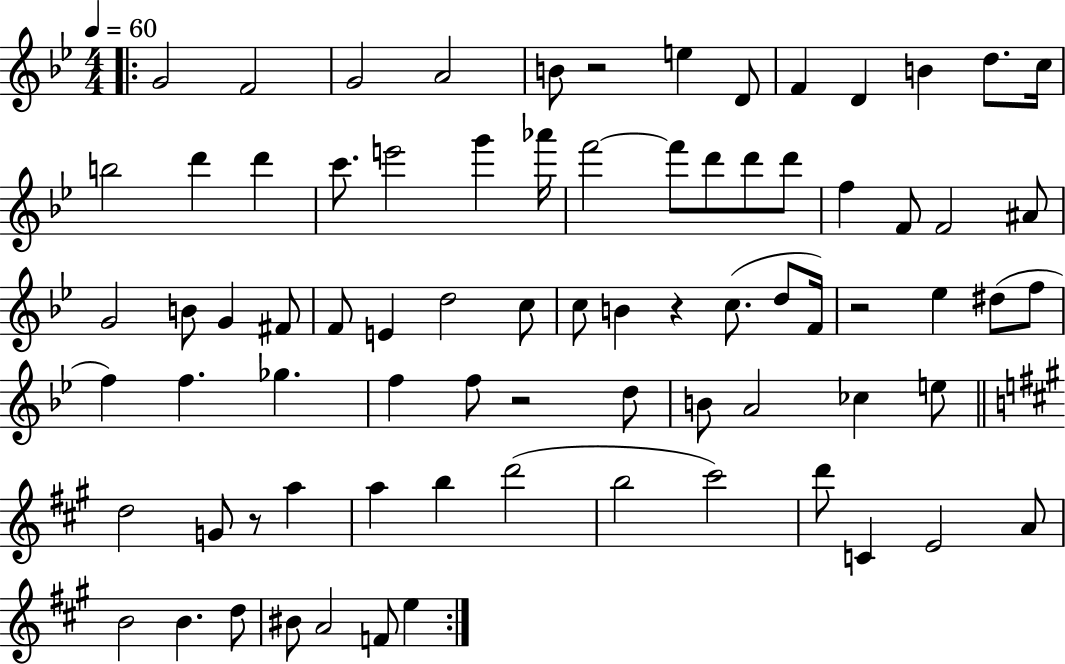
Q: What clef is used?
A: treble